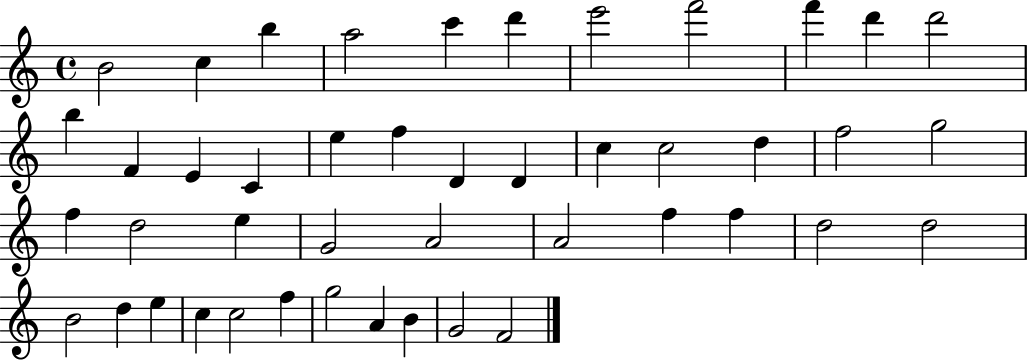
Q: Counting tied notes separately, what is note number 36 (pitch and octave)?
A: D5